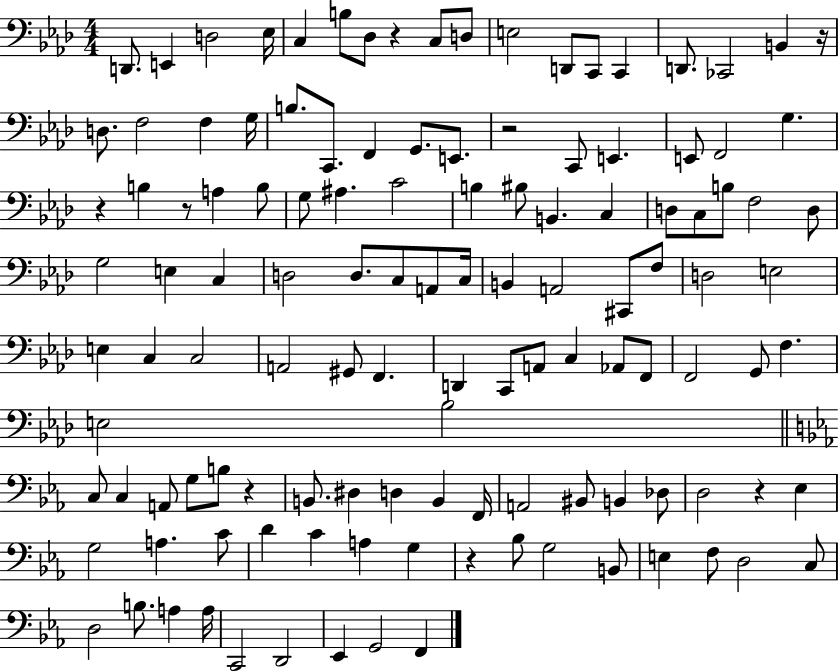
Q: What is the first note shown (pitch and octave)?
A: D2